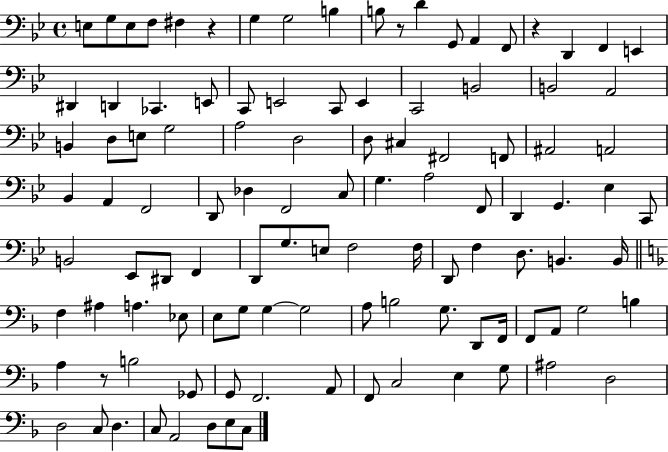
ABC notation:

X:1
T:
M:C
L:1/8
K:Bb clef=bass
=E, G, =E, F, ^F,2 z2 | G,2 G,4 =B,2 | =B, z D2 G,, A,,2 F,, | z2 D,,2 F,,2 =E,,2 |
^D,,2 =D,,2 _C,,3 =E,, | C,, =E,,4 C,, =E,,2 | C,,4 =B,,4 | =B,,4 A,,4 |
=B,,2 D, =E, G,4 | A,4 D,4 | D, ^C,2 ^F,,4 =F,, | ^A,,4 =A,,4 |
B,,2 A,,2 F,,4 | D,, _D,2 F,,4 C, | G,3 A,4 F,, | D,,2 G,,3 E,2 C,, |
=B,,4 E,, ^D,, F,,2 | D,, G,3/2 =E, F,4 F,/2 | D,, F,2 D,3/2 =B,,3 =B,,/2 ||
K:Dm clef=bass
F,2 ^A,2 =A,3 _E, | E, G, G,2- G,4 | A, =B,4 G,3/2 D,, F,,/2 | F,, A,, G,4 =B,2 |
A,2 z =B,4 _G,, | G,, F,,6 A,, | F,, C,4 E,2 G, | ^A,4 D,4 |
D,4 C, D,3 | C, A,,4 D, E, C, |]